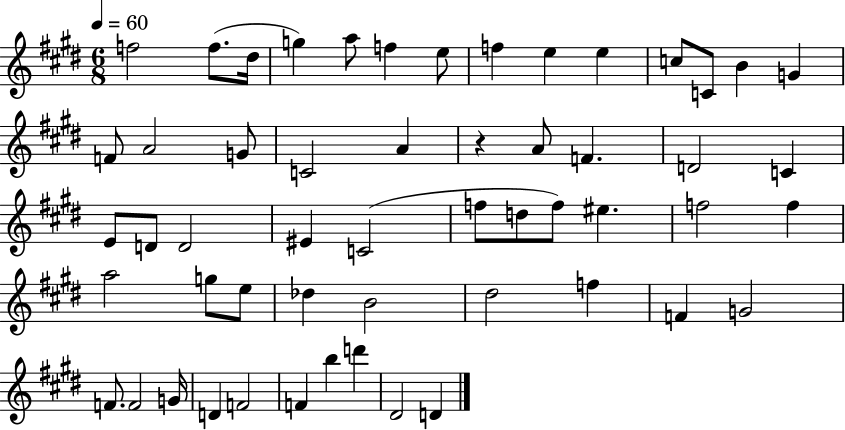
F5/h F5/e. D#5/s G5/q A5/e F5/q E5/e F5/q E5/q E5/q C5/e C4/e B4/q G4/q F4/e A4/h G4/e C4/h A4/q R/q A4/e F4/q. D4/h C4/q E4/e D4/e D4/h E#4/q C4/h F5/e D5/e F5/e E#5/q. F5/h F5/q A5/h G5/e E5/e Db5/q B4/h D#5/h F5/q F4/q G4/h F4/e. F4/h G4/s D4/q F4/h F4/q B5/q D6/q D#4/h D4/q